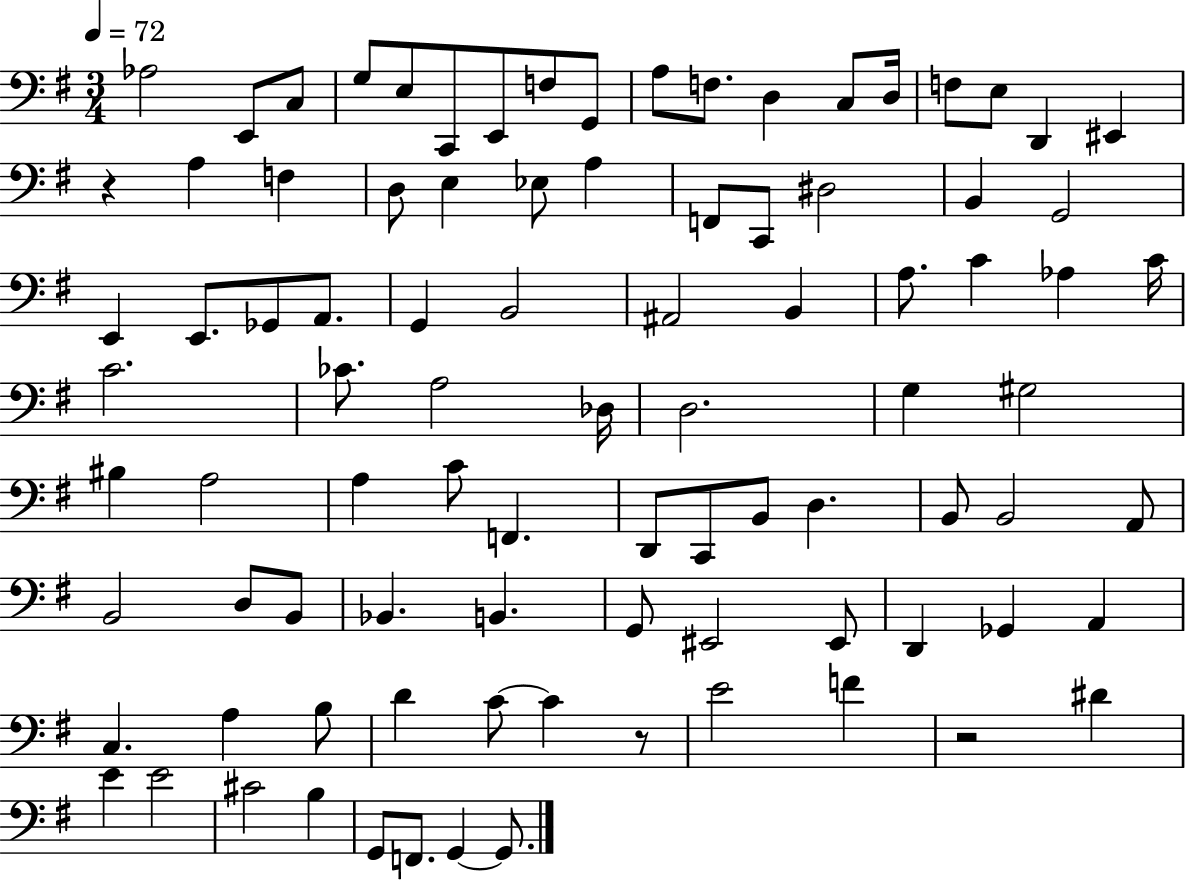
{
  \clef bass
  \numericTimeSignature
  \time 3/4
  \key g \major
  \tempo 4 = 72
  aes2 e,8 c8 | g8 e8 c,8 e,8 f8 g,8 | a8 f8. d4 c8 d16 | f8 e8 d,4 eis,4 | \break r4 a4 f4 | d8 e4 ees8 a4 | f,8 c,8 dis2 | b,4 g,2 | \break e,4 e,8. ges,8 a,8. | g,4 b,2 | ais,2 b,4 | a8. c'4 aes4 c'16 | \break c'2. | ces'8. a2 des16 | d2. | g4 gis2 | \break bis4 a2 | a4 c'8 f,4. | d,8 c,8 b,8 d4. | b,8 b,2 a,8 | \break b,2 d8 b,8 | bes,4. b,4. | g,8 eis,2 eis,8 | d,4 ges,4 a,4 | \break c4. a4 b8 | d'4 c'8~ c'4 r8 | e'2 f'4 | r2 dis'4 | \break e'4 e'2 | cis'2 b4 | g,8 f,8. g,4~ g,8. | \bar "|."
}